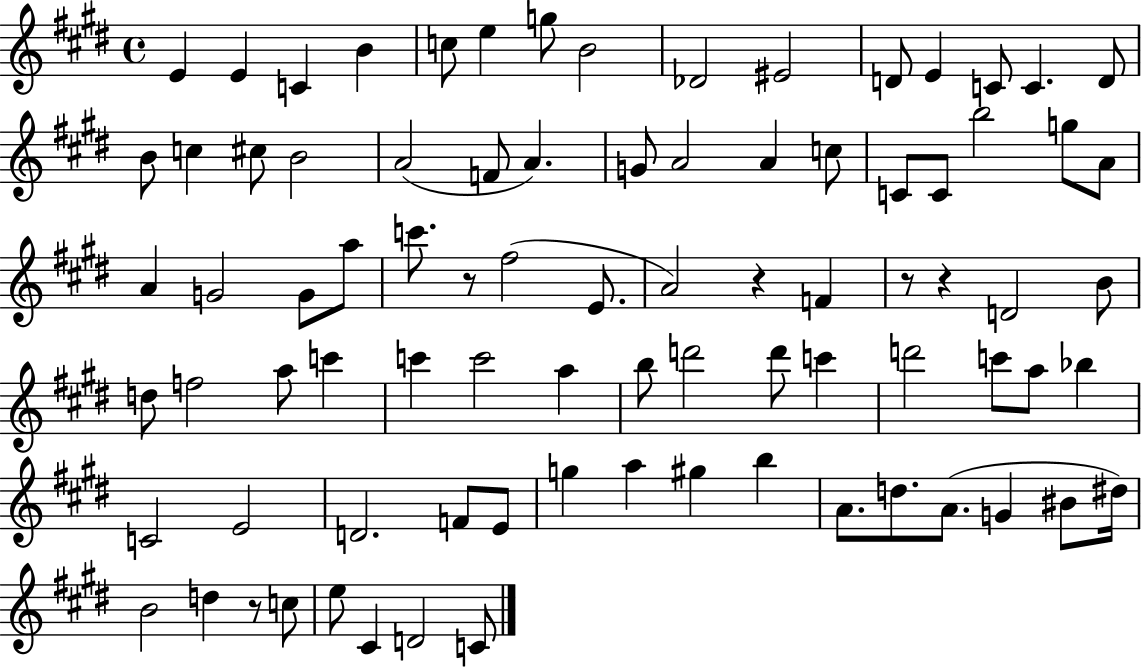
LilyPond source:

{
  \clef treble
  \time 4/4
  \defaultTimeSignature
  \key e \major
  e'4 e'4 c'4 b'4 | c''8 e''4 g''8 b'2 | des'2 eis'2 | d'8 e'4 c'8 c'4. d'8 | \break b'8 c''4 cis''8 b'2 | a'2( f'8 a'4.) | g'8 a'2 a'4 c''8 | c'8 c'8 b''2 g''8 a'8 | \break a'4 g'2 g'8 a''8 | c'''8. r8 fis''2( e'8. | a'2) r4 f'4 | r8 r4 d'2 b'8 | \break d''8 f''2 a''8 c'''4 | c'''4 c'''2 a''4 | b''8 d'''2 d'''8 c'''4 | d'''2 c'''8 a''8 bes''4 | \break c'2 e'2 | d'2. f'8 e'8 | g''4 a''4 gis''4 b''4 | a'8. d''8. a'8.( g'4 bis'8 dis''16) | \break b'2 d''4 r8 c''8 | e''8 cis'4 d'2 c'8 | \bar "|."
}